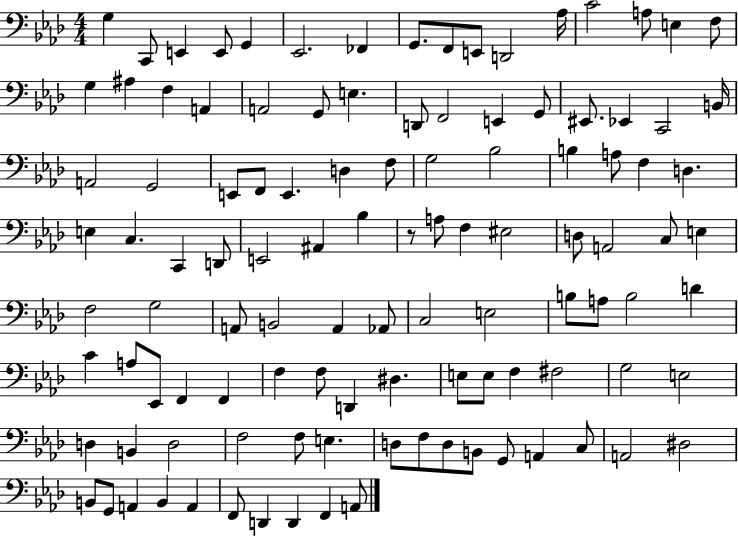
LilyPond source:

{
  \clef bass
  \numericTimeSignature
  \time 4/4
  \key aes \major
  g4 c,8 e,4 e,8 g,4 | ees,2. fes,4 | g,8. f,8 e,8 d,2 aes16 | c'2 a8 e4 f8 | \break g4 ais4 f4 a,4 | a,2 g,8 e4. | d,8 f,2 e,4 g,8 | eis,8. ees,4 c,2 b,16 | \break a,2 g,2 | e,8 f,8 e,4. d4 f8 | g2 bes2 | b4 a8 f4 d4. | \break e4 c4. c,4 d,8 | e,2 ais,4 bes4 | r8 a8 f4 eis2 | d8 a,2 c8 e4 | \break f2 g2 | a,8 b,2 a,4 aes,8 | c2 e2 | b8 a8 b2 d'4 | \break c'4 a8 ees,8 f,4 f,4 | f4 f8 d,4 dis4. | e8 e8 f4 fis2 | g2 e2 | \break d4 b,4 d2 | f2 f8 e4. | d8 f8 d8 b,8 g,8 a,4 c8 | a,2 dis2 | \break b,8 g,8 a,4 b,4 a,4 | f,8 d,4 d,4 f,4 a,8 | \bar "|."
}